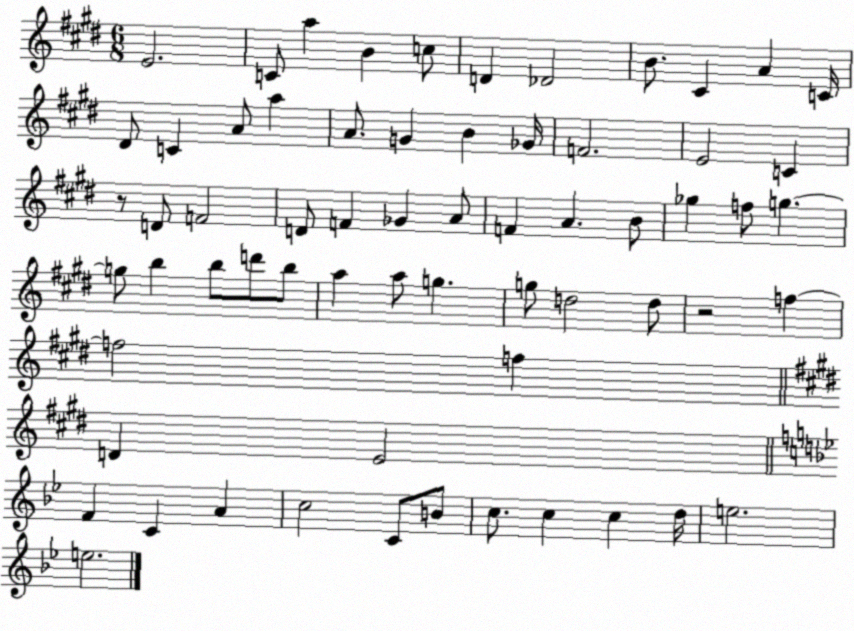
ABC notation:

X:1
T:
M:6/8
L:1/8
K:E
E6 | =C a2 B2 =c | =D2 _D4 | B3/2 C2 A2 =C/2 |
D =C2 A a2 | A3/2 =G2 B2 _G/2 | =F6 | E4 =C2 |
z =D =F4 | =D =F2 _G2 A | =F2 A3 B | _g2 =f =g3- |
=g b2 b =d' b | a2 a =g3 | =g =d4 =d | z4 =f2- |
=f4 =f2 ||
K:E
=D2 E4 ||
K:Bb
F2 C2 A2 | c4 C =B | c3/2 c2 c2 d/2 | =e6 |
=e6 |]